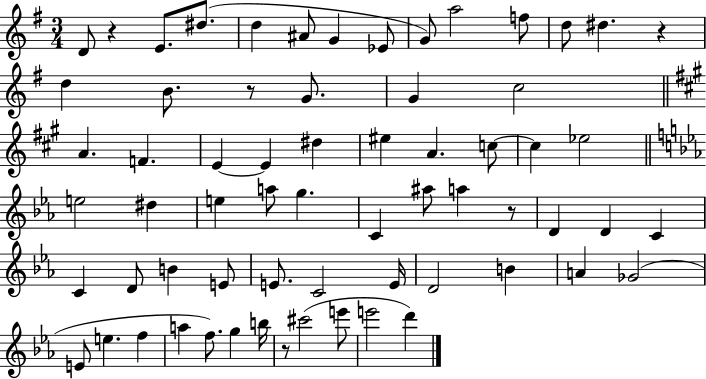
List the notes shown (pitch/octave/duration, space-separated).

D4/e R/q E4/e. D#5/e. D5/q A#4/e G4/q Eb4/e G4/e A5/h F5/e D5/e D#5/q. R/q D5/q B4/e. R/e G4/e. G4/q C5/h A4/q. F4/q. E4/q E4/q D#5/q E#5/q A4/q. C5/e C5/q Eb5/h E5/h D#5/q E5/q A5/e G5/q. C4/q A#5/e A5/q R/e D4/q D4/q C4/q C4/q D4/e B4/q E4/e E4/e. C4/h E4/s D4/h B4/q A4/q Gb4/h E4/e E5/q. F5/q A5/q F5/e. G5/q B5/s R/e C#6/h E6/e E6/h D6/q